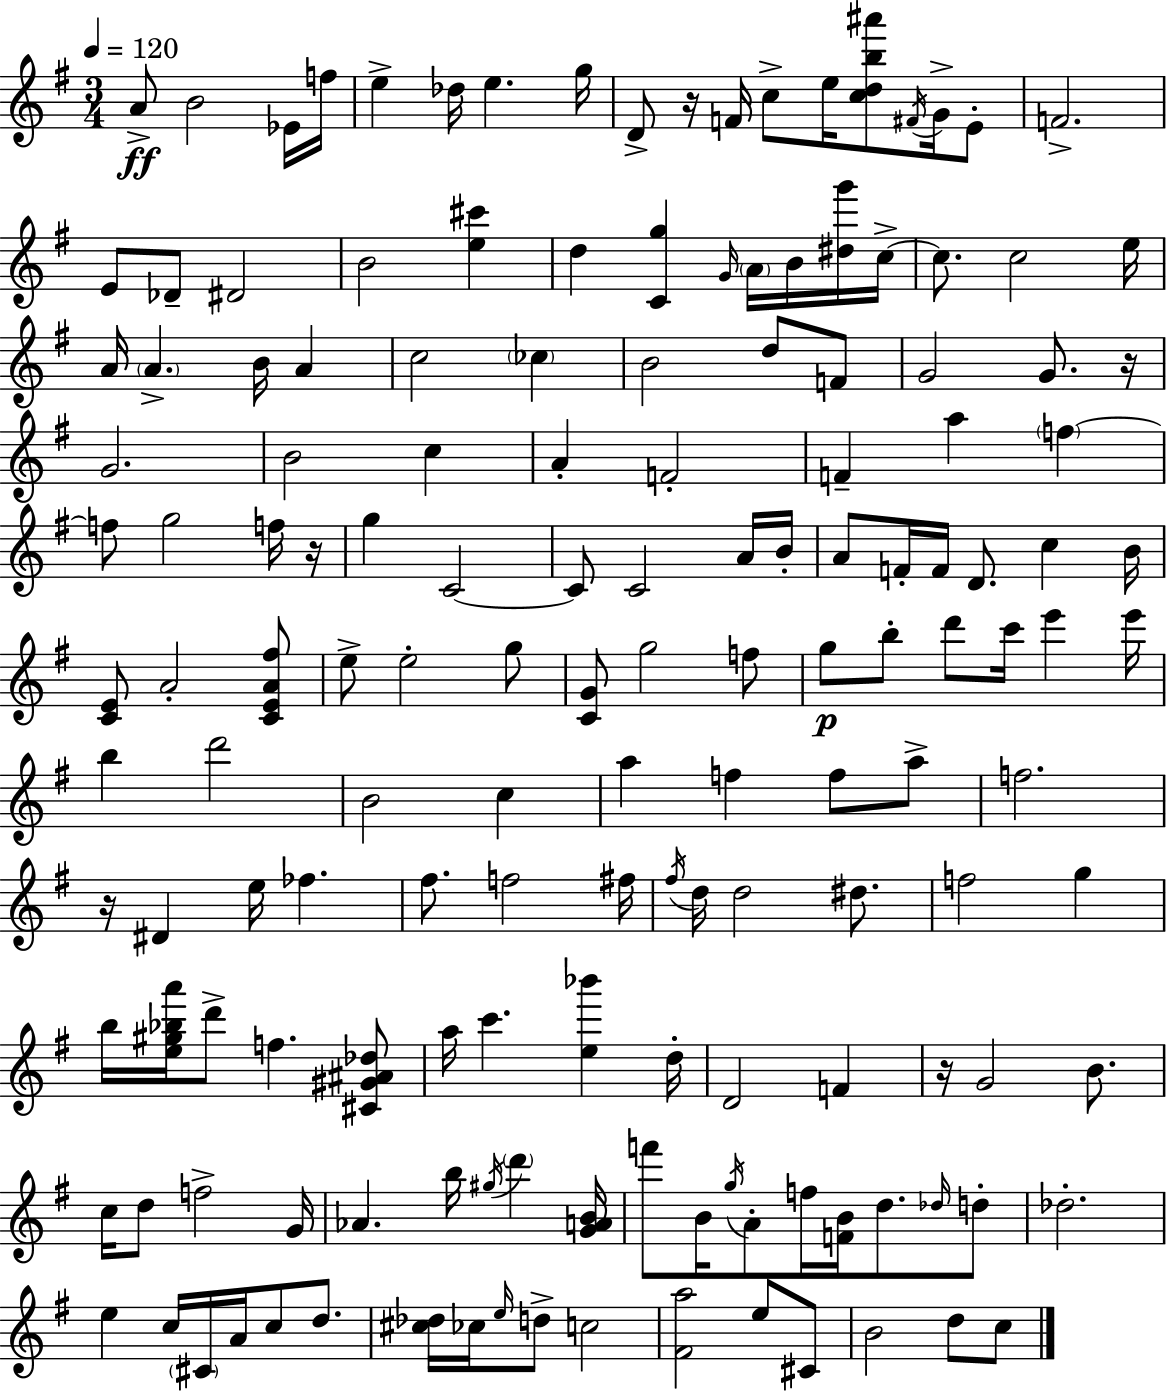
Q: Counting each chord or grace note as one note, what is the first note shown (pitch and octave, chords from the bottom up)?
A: A4